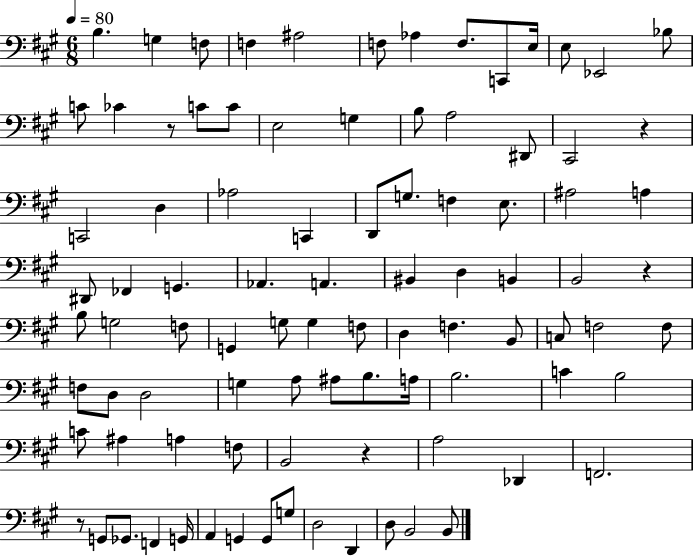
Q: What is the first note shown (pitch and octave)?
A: B3